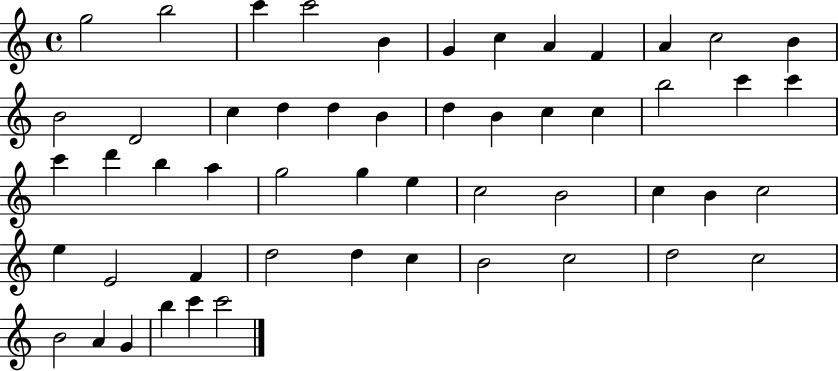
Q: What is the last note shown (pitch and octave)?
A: C6